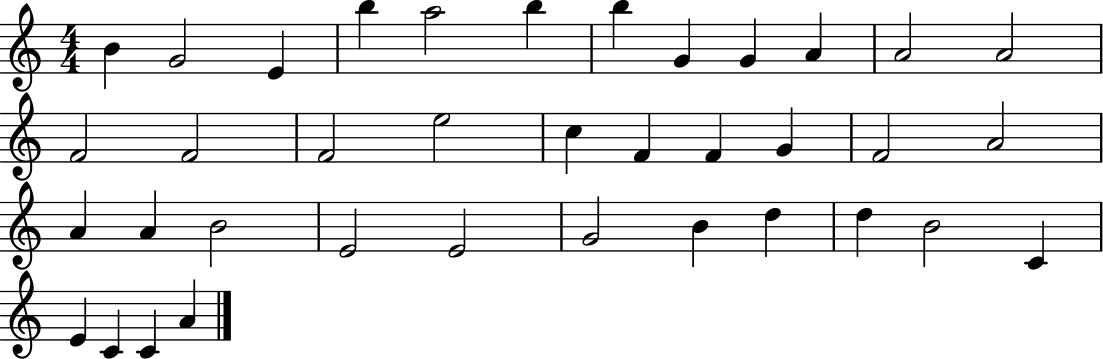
{
  \clef treble
  \numericTimeSignature
  \time 4/4
  \key c \major
  b'4 g'2 e'4 | b''4 a''2 b''4 | b''4 g'4 g'4 a'4 | a'2 a'2 | \break f'2 f'2 | f'2 e''2 | c''4 f'4 f'4 g'4 | f'2 a'2 | \break a'4 a'4 b'2 | e'2 e'2 | g'2 b'4 d''4 | d''4 b'2 c'4 | \break e'4 c'4 c'4 a'4 | \bar "|."
}